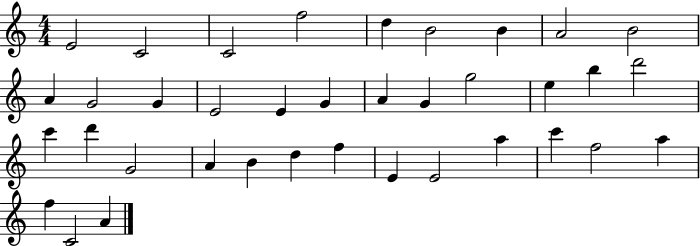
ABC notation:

X:1
T:
M:4/4
L:1/8
K:C
E4 C4 | C4 f4 | d2 B4 B2 | A4 B4 |
A2 G4 G2 | E4 E2 G2 | A2 G2 g4 | e2 b2 d'4 |
c'2 d'2 G4 | A2 B2 d2 f2 | E2 E4 a2 | c'2 f4 a2 |
f2 C4 A2 |]